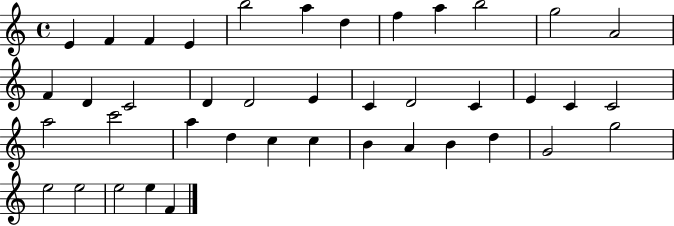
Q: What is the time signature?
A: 4/4